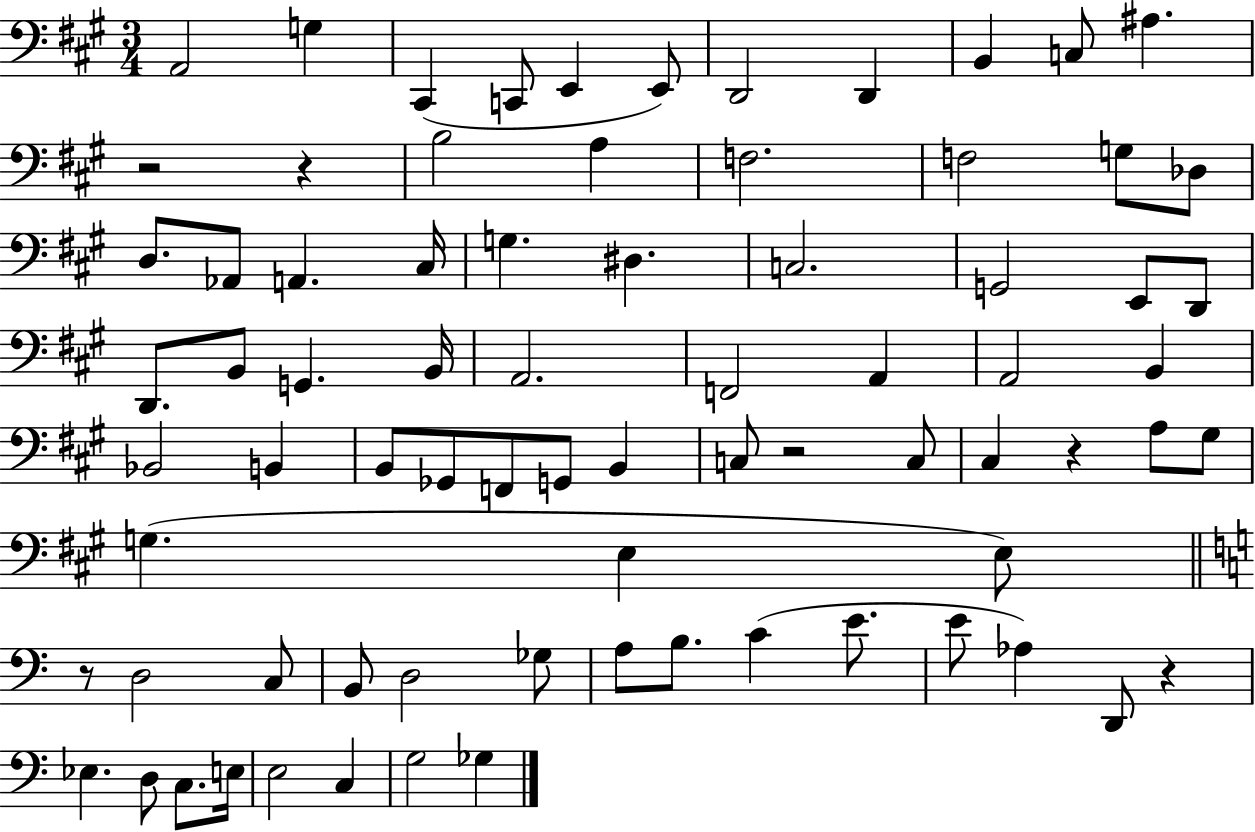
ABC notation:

X:1
T:
M:3/4
L:1/8
K:A clef=bass
A,,4 =G,2 | (C,,2 =C,, E,,2 E,,) | D,,4 D,,2 | B,,2 =C, ^A,3 |
z4 z2 | B,4 A,2 | =F,6 | =F,4 =G, _D, |
D,3/2 _A,, =A,,3 C,/2 | =G,3 ^D,3 | =C,6 | =G,,4 E,, D,, |
D,,3/2 B,, =G,,3 B,,/2 | A,,6 | =F,,4 A,,2 | A,,4 B,,2 |
_B,,4 =B,,2 | B,, _G,, =F,, =G,, B,,2 | =C, z4 =C, | C,2 z2 A, G, |
(=G,3 E,2 E,) ||
K:C clef=bass
z D,4 C, | B,, D,4 _G, | A, B,3/2 (C2 E3/2 | E _A,2) D,, z2 |
_E,3 D, C,3/2 =E,/2 | E,4 C,2 | G,4 _G,2 |]